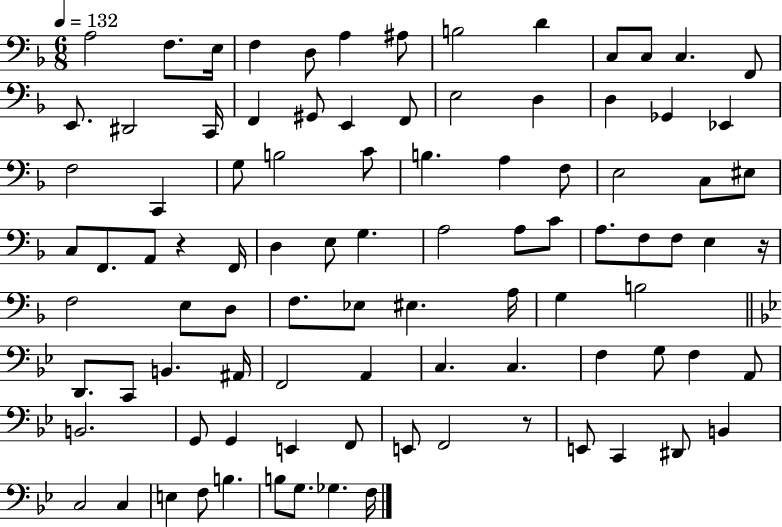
A3/h F3/e. E3/s F3/q D3/e A3/q A#3/e B3/h D4/q C3/e C3/e C3/q. F2/e E2/e. D#2/h C2/s F2/q G#2/e E2/q F2/e E3/h D3/q D3/q Gb2/q Eb2/q F3/h C2/q G3/e B3/h C4/e B3/q. A3/q F3/e E3/h C3/e E#3/e C3/e F2/e. A2/e R/q F2/s D3/q E3/e G3/q. A3/h A3/e C4/e A3/e. F3/e F3/e E3/q R/s F3/h E3/e D3/e F3/e. Eb3/e E#3/q. A3/s G3/q B3/h D2/e. C2/e B2/q. A#2/s F2/h A2/q C3/q. C3/q. F3/q G3/e F3/q A2/e B2/h. G2/e G2/q E2/q F2/e E2/e F2/h R/e E2/e C2/q D#2/e B2/q C3/h C3/q E3/q F3/e B3/q. B3/e G3/e. Gb3/q. F3/s